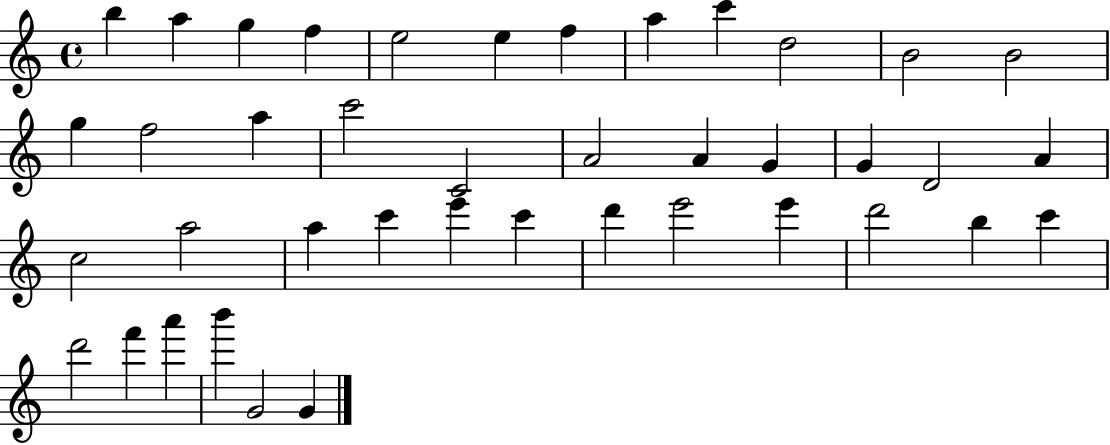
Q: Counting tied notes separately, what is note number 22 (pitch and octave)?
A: D4